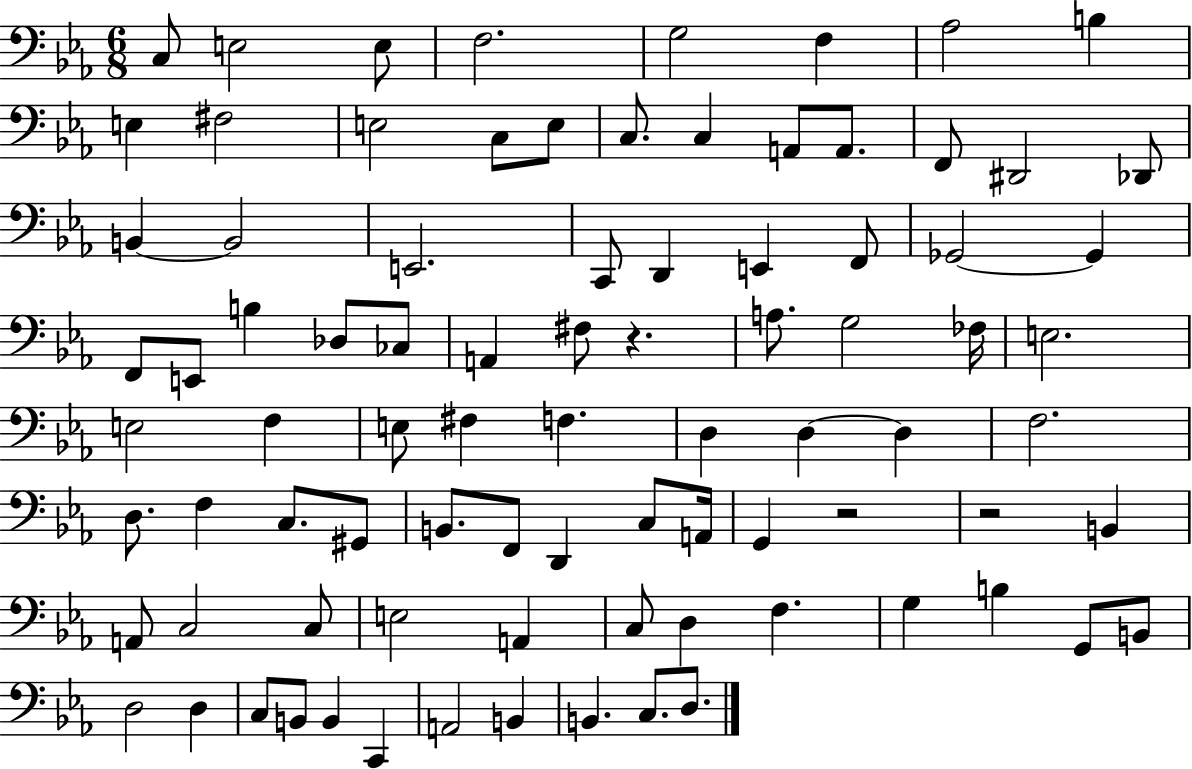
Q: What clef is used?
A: bass